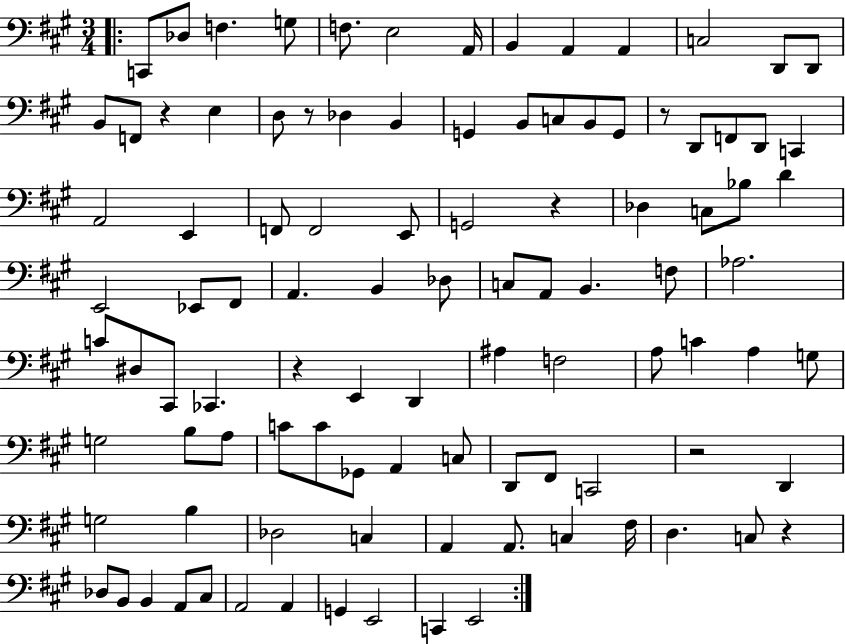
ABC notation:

X:1
T:
M:3/4
L:1/8
K:A clef=bass
|: =C,, _D, =F,3 =G, | =F,3/2 E,4 A,,/2 | B,,2 A,,2 A,,2 | =C,4 D,, D,, |
B,, =F,, z2 E,2 | D, z _D,2 B,,2 | =G,,2 B,, =C, B,, =G,, | z D,, =F,, D,, =C,,2 |
A,,4 E,,2 | =F,, =F,,4 E,, | =G,,4 z2 | _D,2 =C, _B, =D2 |
E,,4 _E,, F,, | A,,3 B,,2 _D, | =C, A,, B,,3 =F, | _A,6 |
=C ^D, ^C,, _C,,3 | z2 E,,2 D,,2 | ^A,2 =F,4 | A, =C2 A,2 =G, |
=G,4 B, A, | =C =C _G,, A,,2 =C, | D,, F,, =C,,4 | z4 D,,2 |
=G,4 B,2 | _D,4 =C,2 | A,,2 A,,3/2 =C,2 F,/2 | D,3 =C, z2 |
_D, B,, B,,2 A,, C, | A,,4 A,,2 | =G,,2 E,,4 | =C,,2 E,,4 :|